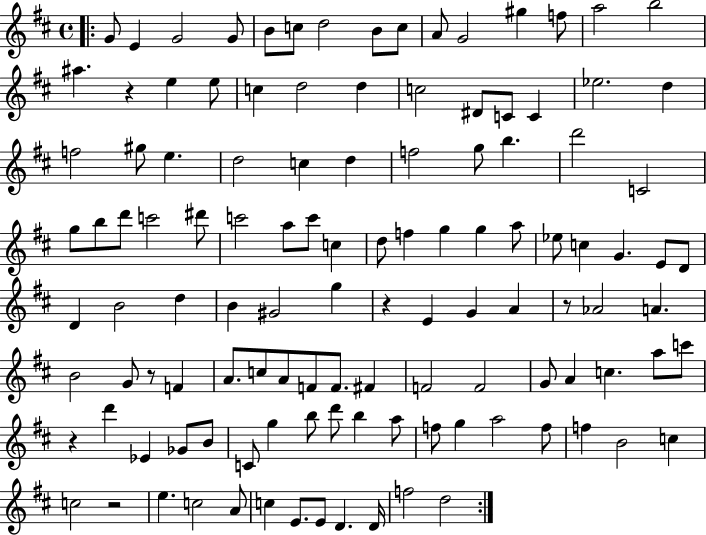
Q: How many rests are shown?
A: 6